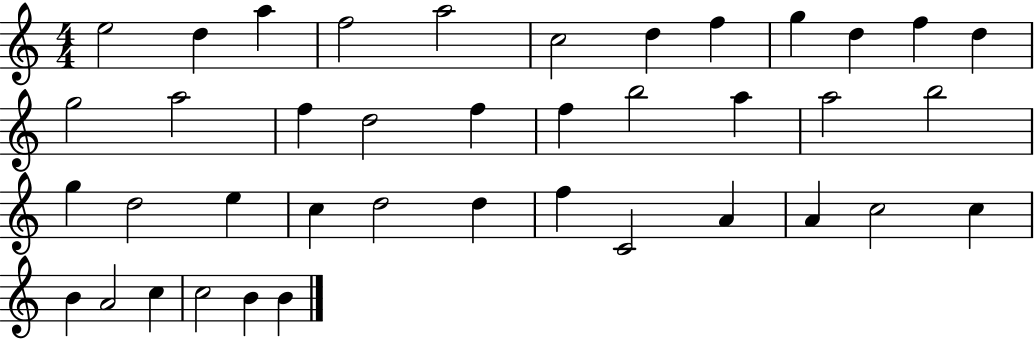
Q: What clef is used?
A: treble